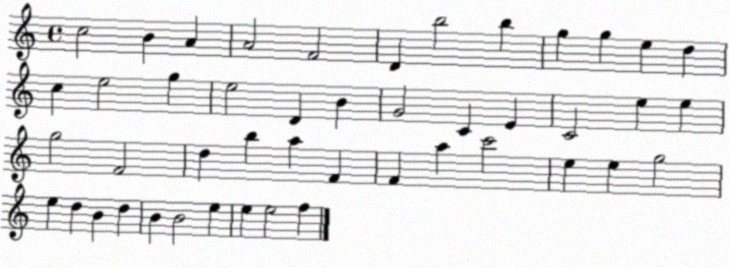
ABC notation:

X:1
T:
M:C
L:1/8
K:C
c4 B2 A2 | A4 F4 | D2 b4 b2 | g2 g2 e2 d2 |
c2 e4 g2 | e4 D2 B2 | G4 C2 E2 | C4 e2 e2 |
g4 F4 | d2 b2 a2 F2 | F2 a2 c'4 | e2 e2 g4 |
e2 d2 B2 d2 | B2 B4 e2 | e2 e4 f2 |]